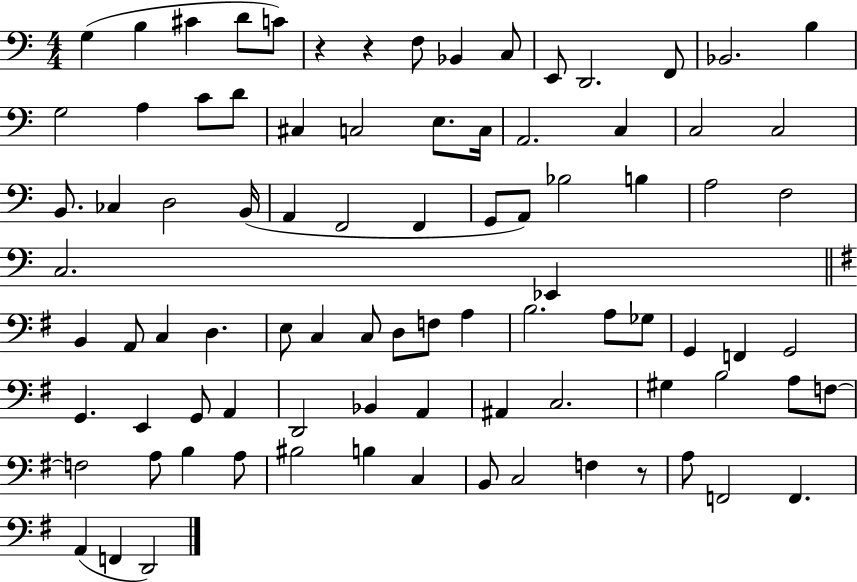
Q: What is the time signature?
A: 4/4